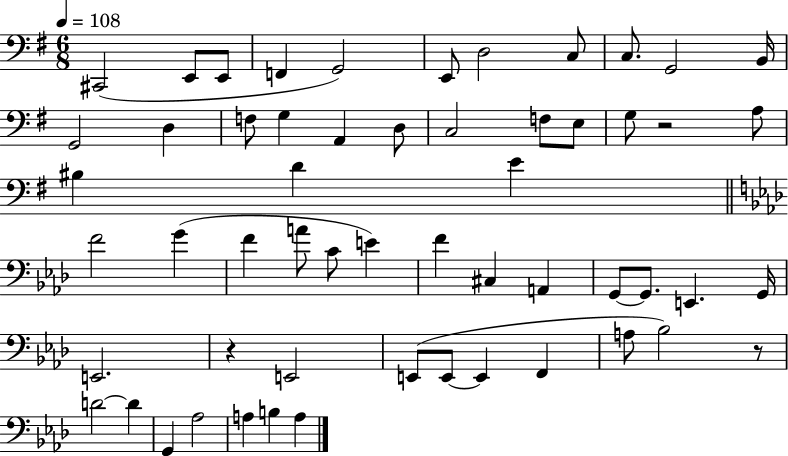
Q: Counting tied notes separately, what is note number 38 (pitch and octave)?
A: G2